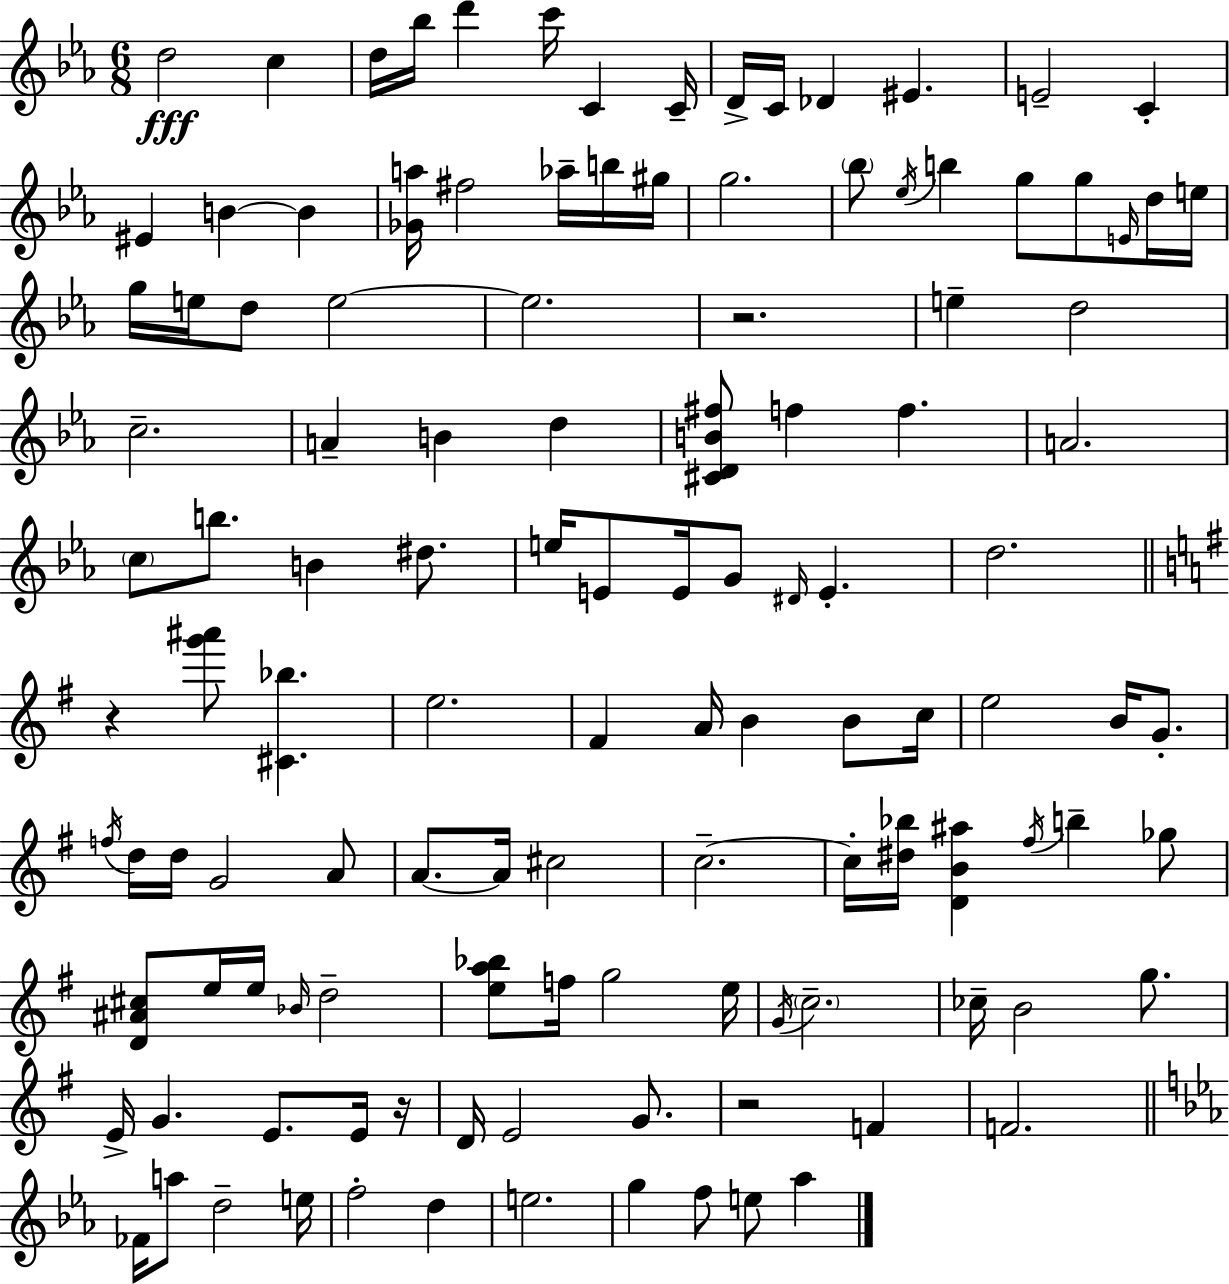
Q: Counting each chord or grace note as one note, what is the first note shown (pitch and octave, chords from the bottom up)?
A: D5